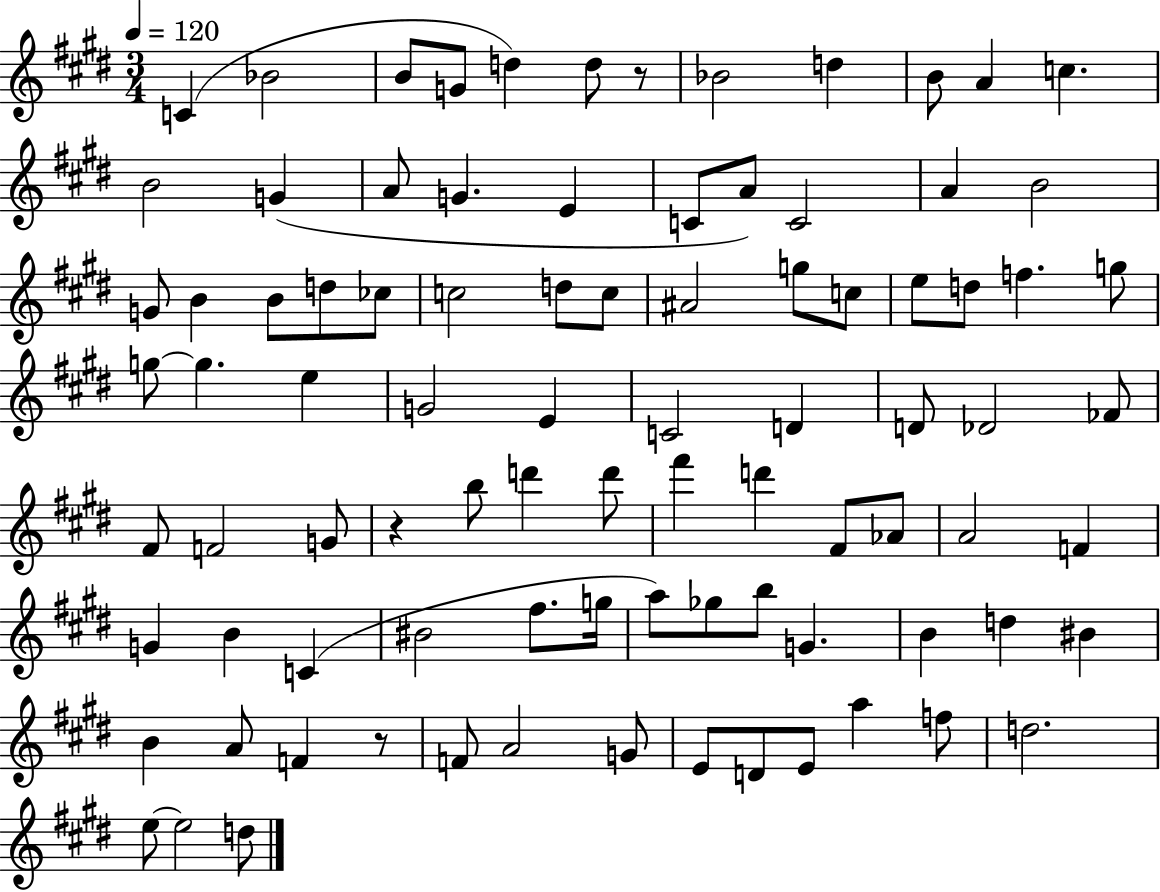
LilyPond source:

{
  \clef treble
  \numericTimeSignature
  \time 3/4
  \key e \major
  \tempo 4 = 120
  c'4( bes'2 | b'8 g'8 d''4) d''8 r8 | bes'2 d''4 | b'8 a'4 c''4. | \break b'2 g'4( | a'8 g'4. e'4 | c'8 a'8) c'2 | a'4 b'2 | \break g'8 b'4 b'8 d''8 ces''8 | c''2 d''8 c''8 | ais'2 g''8 c''8 | e''8 d''8 f''4. g''8 | \break g''8~ g''4. e''4 | g'2 e'4 | c'2 d'4 | d'8 des'2 fes'8 | \break fis'8 f'2 g'8 | r4 b''8 d'''4 d'''8 | fis'''4 d'''4 fis'8 aes'8 | a'2 f'4 | \break g'4 b'4 c'4( | bis'2 fis''8. g''16 | a''8) ges''8 b''8 g'4. | b'4 d''4 bis'4 | \break b'4 a'8 f'4 r8 | f'8 a'2 g'8 | e'8 d'8 e'8 a''4 f''8 | d''2. | \break e''8~ e''2 d''8 | \bar "|."
}